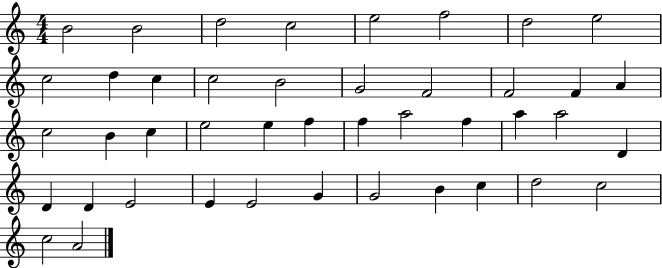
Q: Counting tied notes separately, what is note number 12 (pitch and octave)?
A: C5